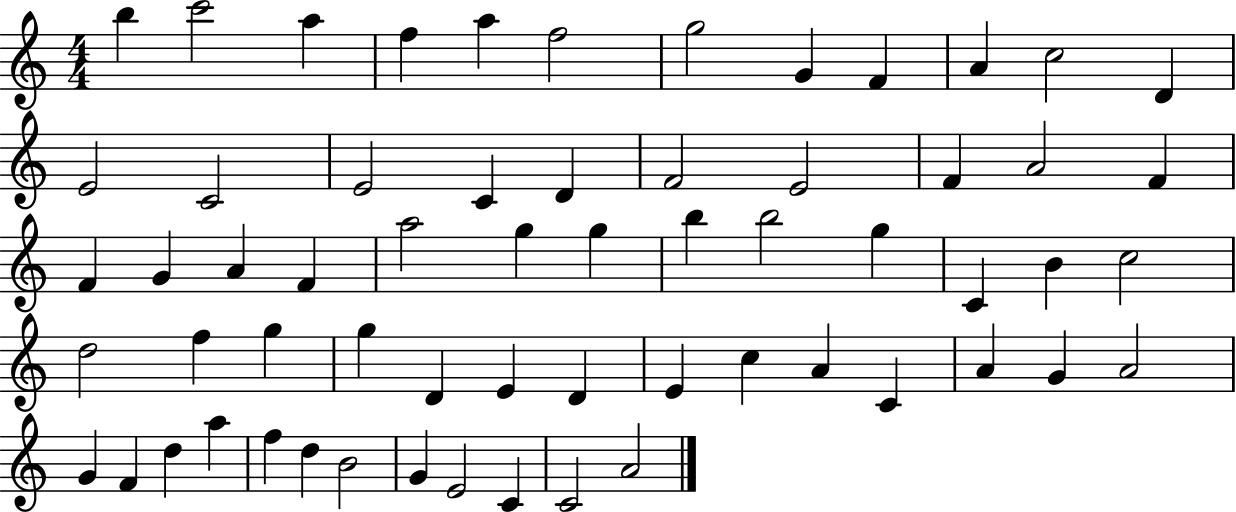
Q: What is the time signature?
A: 4/4